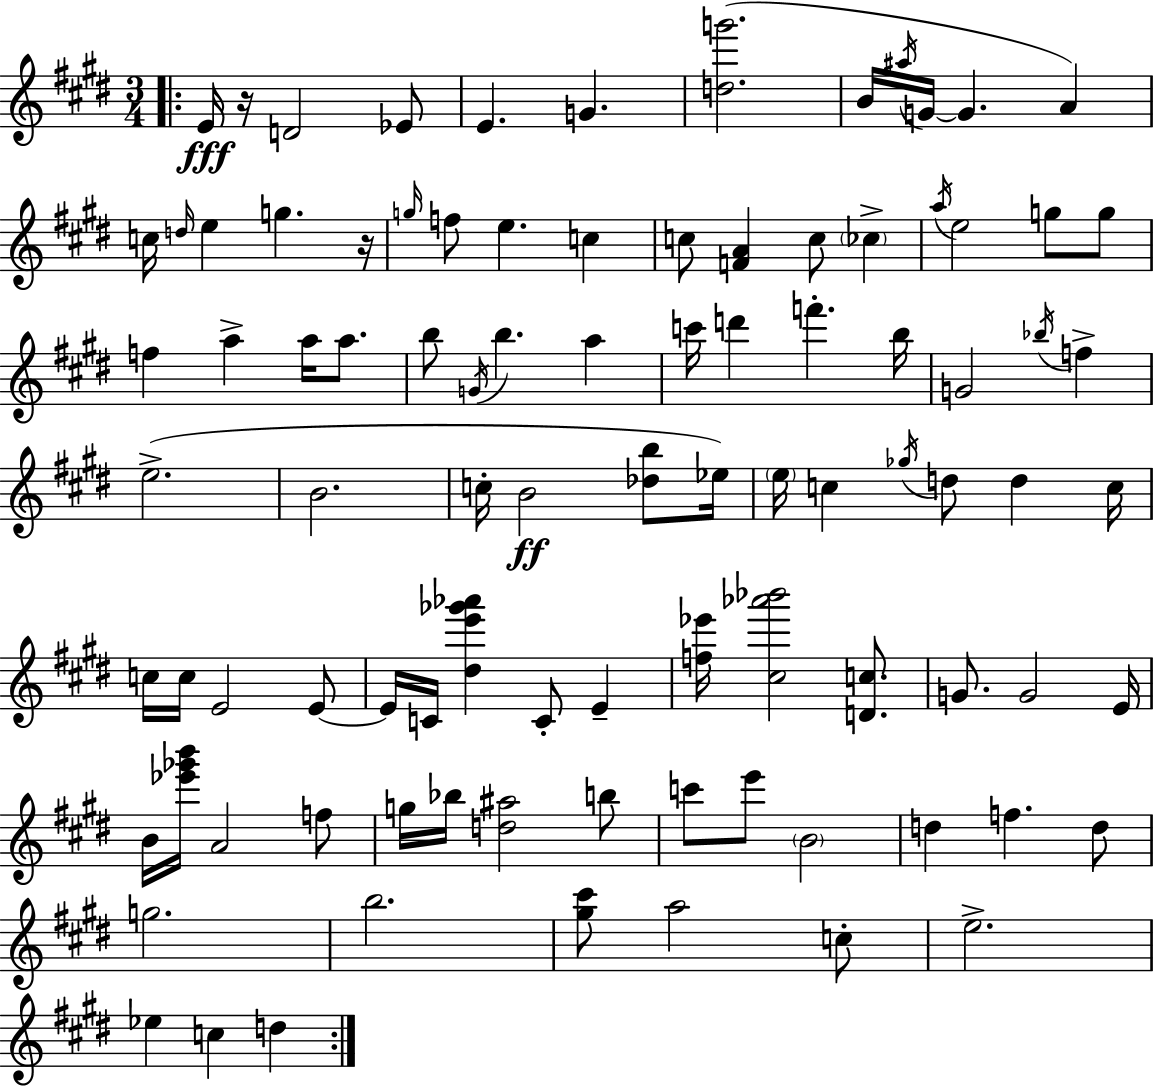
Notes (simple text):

E4/s R/s D4/h Eb4/e E4/q. G4/q. [D5,G6]/h. B4/s {A#5/s} G4/s G4/q. A4/q C5/s {D5/s} E5/q G5/q. R/s {G5/s} F5/e E5/q. C5/q C5/e [F4,A4]/q C5/e Cb5/q {A5/s} E5/h G5/e G5/e F5/q A5/q A5/s A5/e. B5/e {G4/s} B5/q. A5/q C6/s D6/q F6/q. B5/s G4/h {Bb5/s} F5/q E5/h. B4/h. C5/s B4/h [Db5,B5]/e Eb5/s E5/s C5/q {Gb5/s} D5/e D5/q C5/s C5/s C5/s E4/h E4/e E4/s C4/s [D#5,E6,Gb6,Ab6]/q C4/e E4/q [F5,Eb6]/s [C#5,Ab6,Bb6]/h [D4,C5]/e. G4/e. G4/h E4/s B4/s [Eb6,Gb6,B6]/s A4/h F5/e G5/s Bb5/s [D5,A#5]/h B5/e C6/e E6/e B4/h D5/q F5/q. D5/e G5/h. B5/h. [G#5,C#6]/e A5/h C5/e E5/h. Eb5/q C5/q D5/q